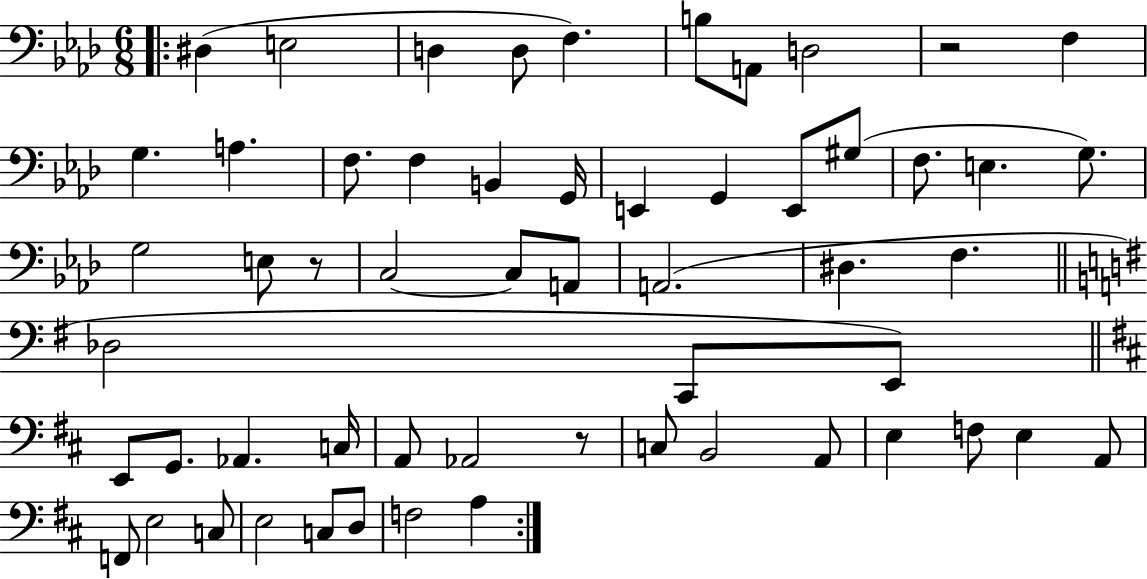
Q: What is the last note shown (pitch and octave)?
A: A3